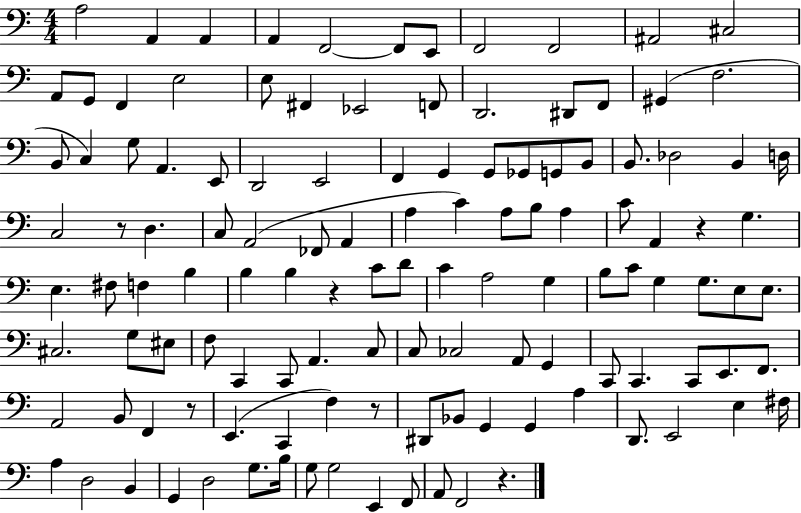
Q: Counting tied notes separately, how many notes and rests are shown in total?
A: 123